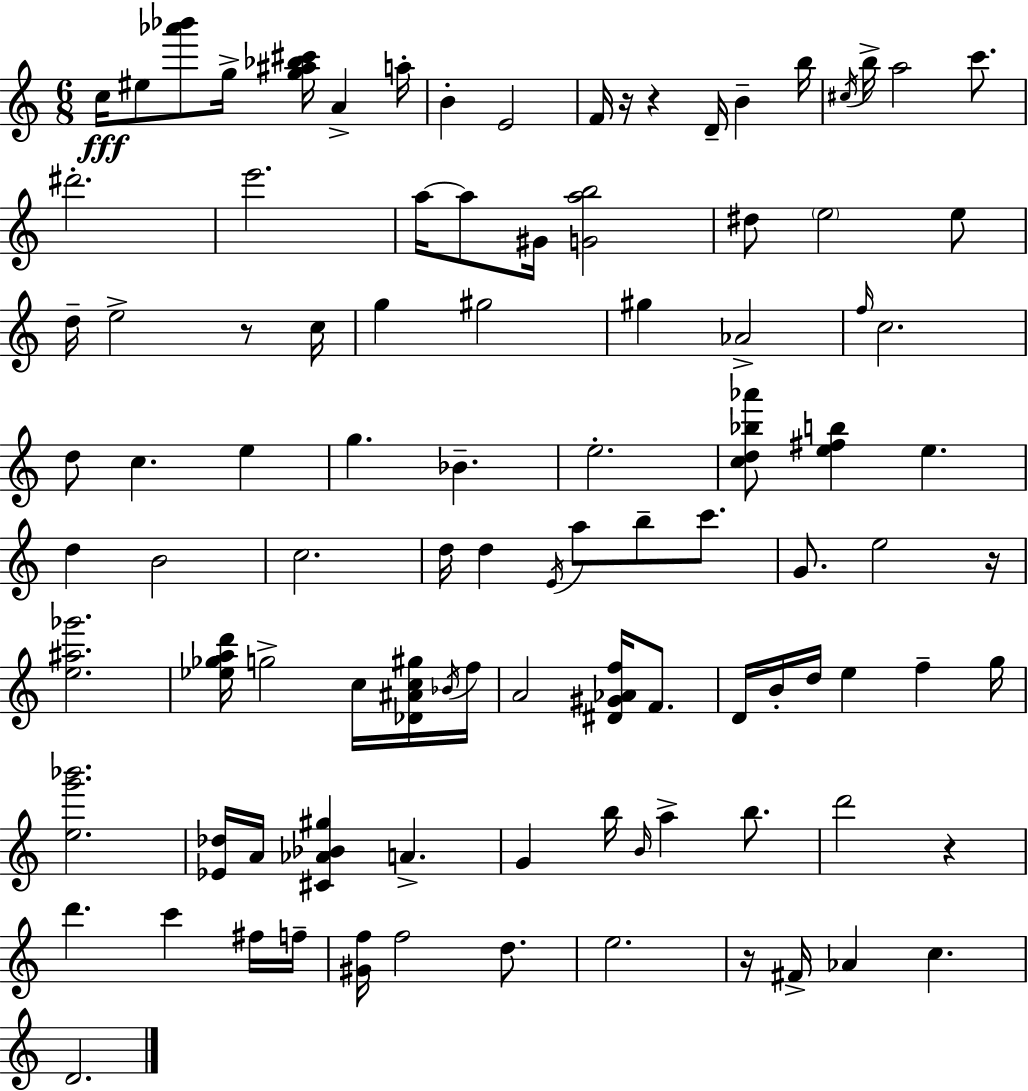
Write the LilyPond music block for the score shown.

{
  \clef treble
  \numericTimeSignature
  \time 6/8
  \key a \minor
  c''16\fff eis''8 <aes''' bes'''>8 g''16-> <g'' ais'' bes'' cis'''>16 a'4-> a''16-. | b'4-. e'2 | f'16 r16 r4 d'16-- b'4-- b''16 | \acciaccatura { cis''16 } b''16-> a''2 c'''8. | \break dis'''2.-. | e'''2. | a''16~ a''8 gis'16 <g' a'' b''>2 | dis''8 \parenthesize e''2 e''8 | \break d''16-- e''2-> r8 c''16 | g''4 gis''2 | gis''4 aes'2-> | \grace { f''16 } c''2. | \break d''8 c''4. e''4 | g''4. bes'4.-- | e''2.-. | <c'' d'' bes'' aes'''>8 <e'' fis'' b''>4 e''4. | \break d''4 b'2 | c''2. | d''16 d''4 \acciaccatura { e'16 } a''8 b''8-- c'''8. | g'8. e''2 r16 | \break <e'' ais'' ges'''>2. | <ees'' ges'' a'' d'''>16 g''2-> c''16 <des' ais' c'' gis''>16 \acciaccatura { bes'16 } f''16 | a'2 <dis' gis' aes' f''>16 f'8. | d'16 b'16-. d''16 e''4 f''4-- g''16 | \break <e'' g''' bes'''>2. | <ees' des''>16 a'16 <cis' aes' bes' gis''>4 a'4.-> | g'4 b''16 \grace { b'16 } a''4-> b''8. | d'''2 r4 | \break d'''4. c'''4 fis''16 f''16-- | <gis' f''>16 f''2 d''8. | e''2. | r16 fis'16-> aes'4 c''4. | \break d'2. | \bar "|."
}